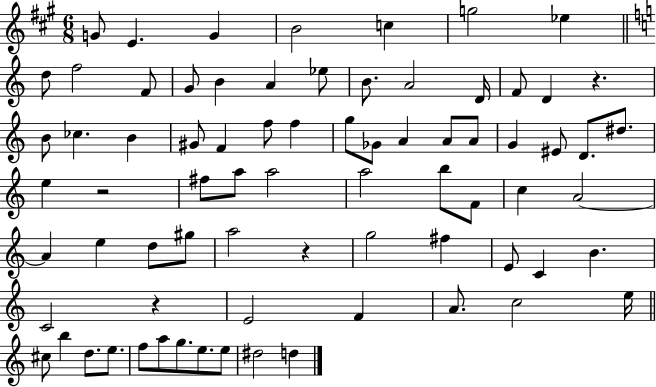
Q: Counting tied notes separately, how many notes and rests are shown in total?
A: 75